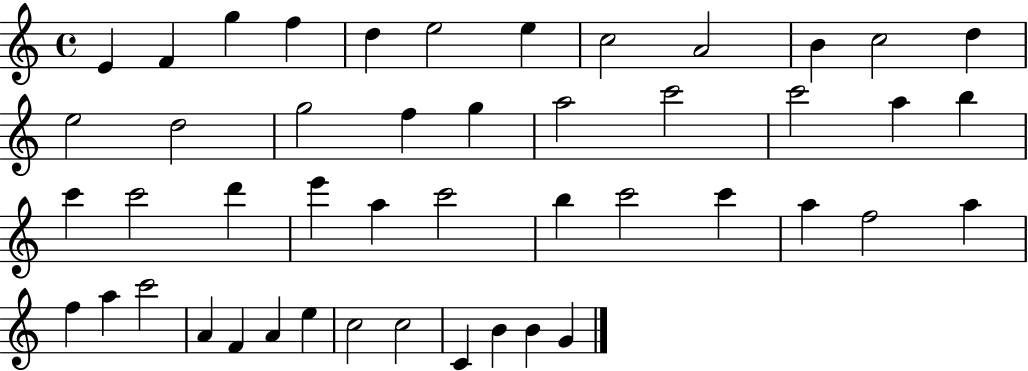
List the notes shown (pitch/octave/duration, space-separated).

E4/q F4/q G5/q F5/q D5/q E5/h E5/q C5/h A4/h B4/q C5/h D5/q E5/h D5/h G5/h F5/q G5/q A5/h C6/h C6/h A5/q B5/q C6/q C6/h D6/q E6/q A5/q C6/h B5/q C6/h C6/q A5/q F5/h A5/q F5/q A5/q C6/h A4/q F4/q A4/q E5/q C5/h C5/h C4/q B4/q B4/q G4/q